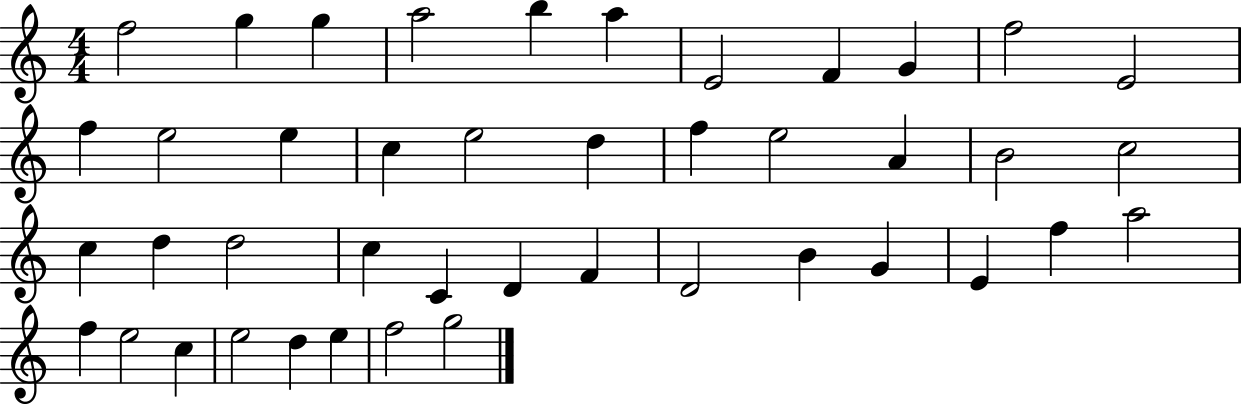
F5/h G5/q G5/q A5/h B5/q A5/q E4/h F4/q G4/q F5/h E4/h F5/q E5/h E5/q C5/q E5/h D5/q F5/q E5/h A4/q B4/h C5/h C5/q D5/q D5/h C5/q C4/q D4/q F4/q D4/h B4/q G4/q E4/q F5/q A5/h F5/q E5/h C5/q E5/h D5/q E5/q F5/h G5/h